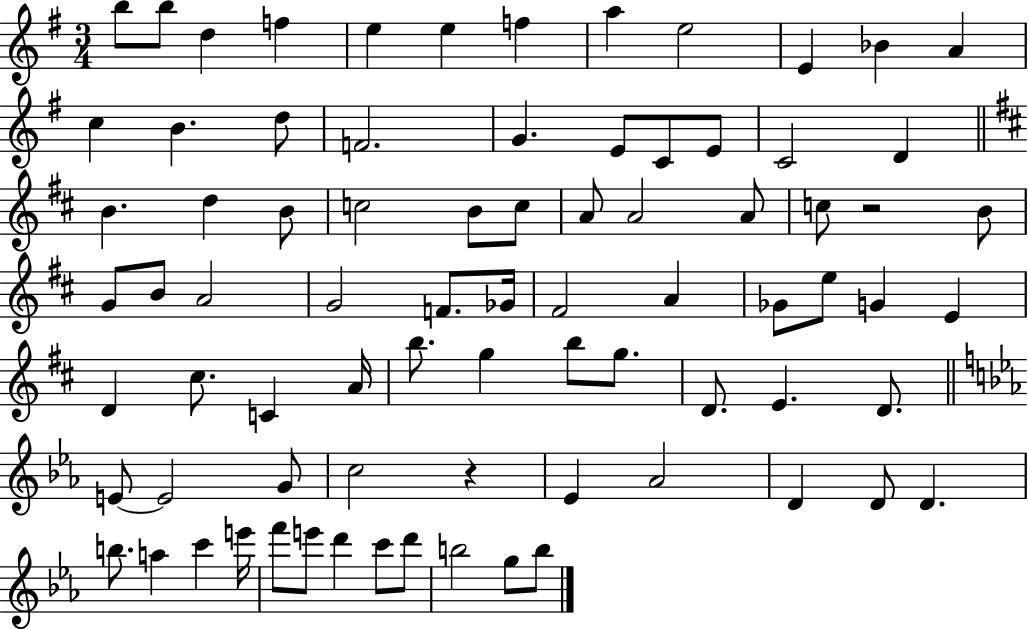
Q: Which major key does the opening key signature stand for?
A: G major